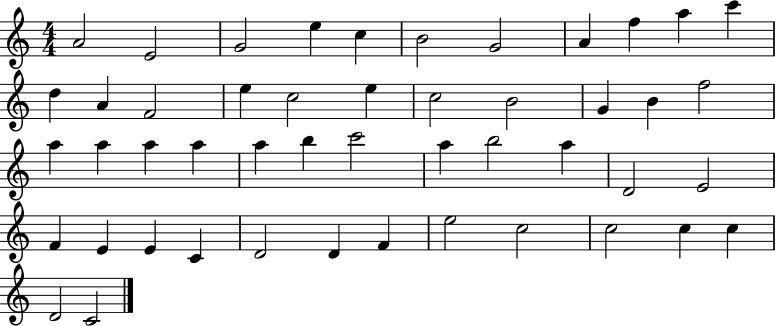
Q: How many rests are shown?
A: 0